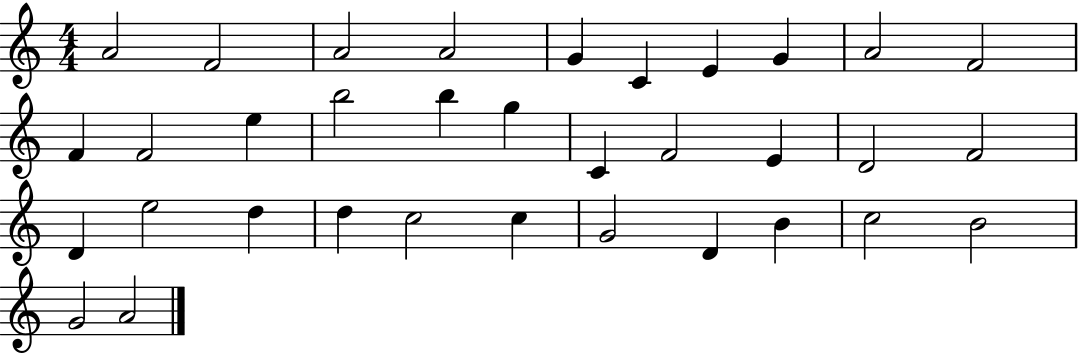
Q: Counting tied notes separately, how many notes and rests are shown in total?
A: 34